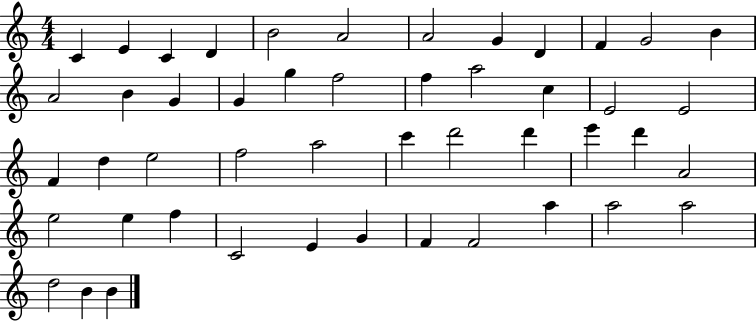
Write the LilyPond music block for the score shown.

{
  \clef treble
  \numericTimeSignature
  \time 4/4
  \key c \major
  c'4 e'4 c'4 d'4 | b'2 a'2 | a'2 g'4 d'4 | f'4 g'2 b'4 | \break a'2 b'4 g'4 | g'4 g''4 f''2 | f''4 a''2 c''4 | e'2 e'2 | \break f'4 d''4 e''2 | f''2 a''2 | c'''4 d'''2 d'''4 | e'''4 d'''4 a'2 | \break e''2 e''4 f''4 | c'2 e'4 g'4 | f'4 f'2 a''4 | a''2 a''2 | \break d''2 b'4 b'4 | \bar "|."
}